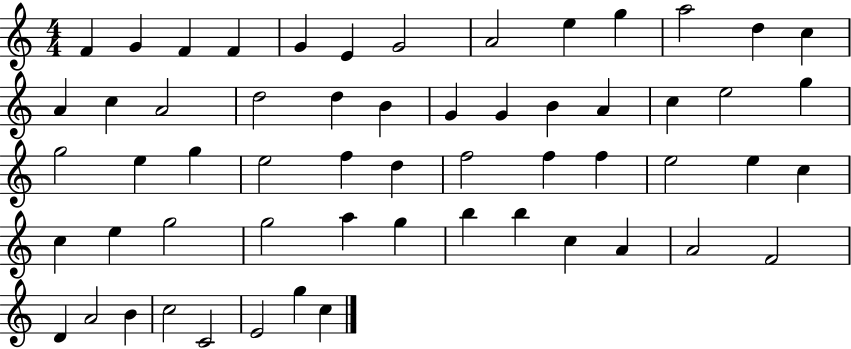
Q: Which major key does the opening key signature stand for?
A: C major